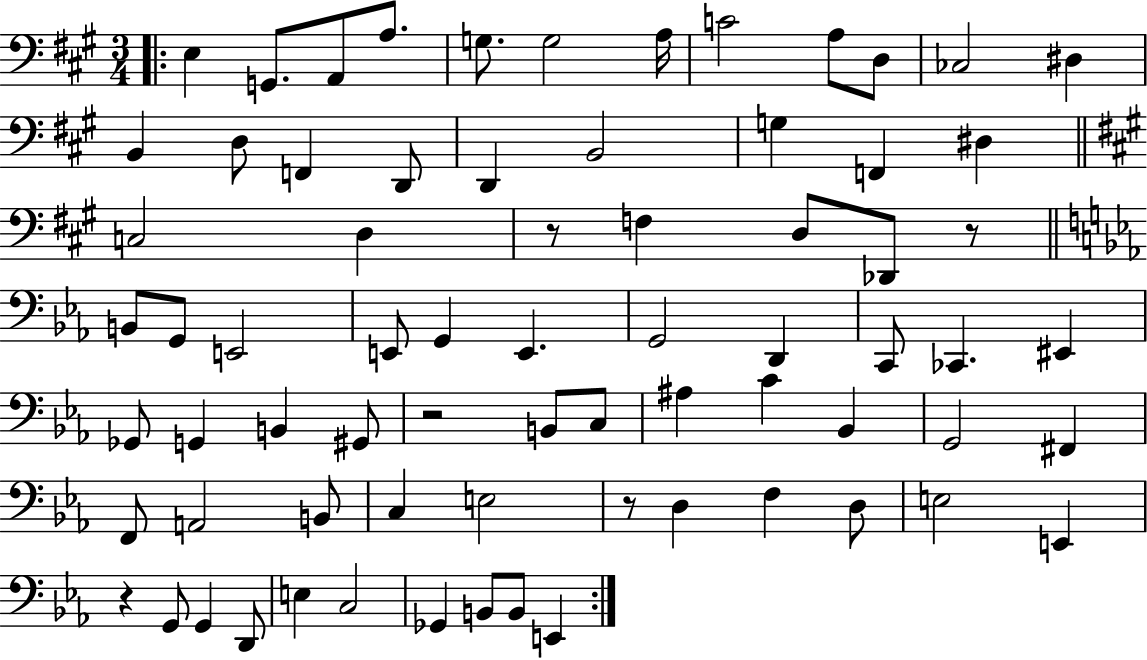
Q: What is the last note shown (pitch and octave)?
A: E2